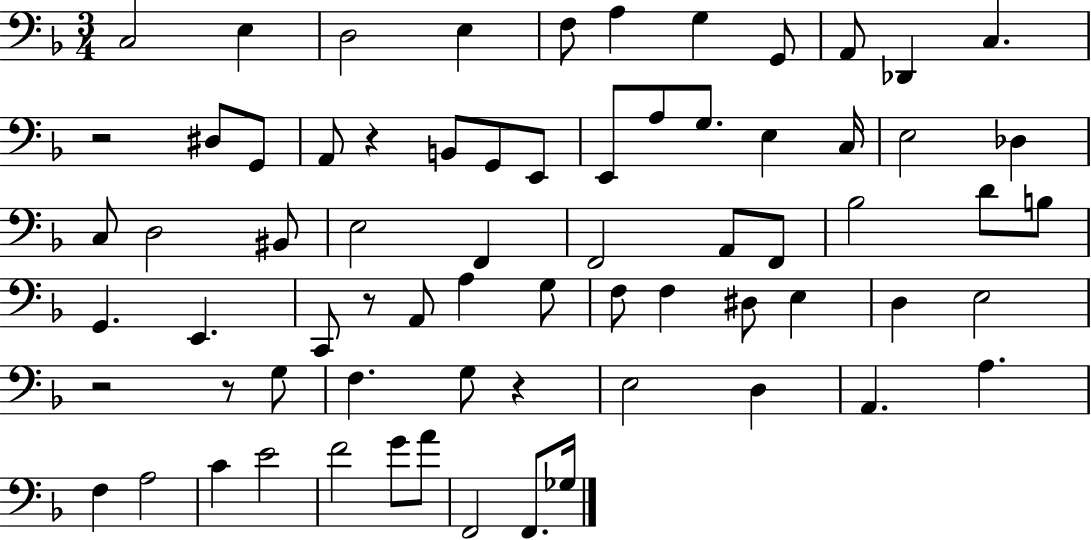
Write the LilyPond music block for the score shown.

{
  \clef bass
  \numericTimeSignature
  \time 3/4
  \key f \major
  c2 e4 | d2 e4 | f8 a4 g4 g,8 | a,8 des,4 c4. | \break r2 dis8 g,8 | a,8 r4 b,8 g,8 e,8 | e,8 a8 g8. e4 c16 | e2 des4 | \break c8 d2 bis,8 | e2 f,4 | f,2 a,8 f,8 | bes2 d'8 b8 | \break g,4. e,4. | c,8 r8 a,8 a4 g8 | f8 f4 dis8 e4 | d4 e2 | \break r2 r8 g8 | f4. g8 r4 | e2 d4 | a,4. a4. | \break f4 a2 | c'4 e'2 | f'2 g'8 a'8 | f,2 f,8. ges16 | \break \bar "|."
}